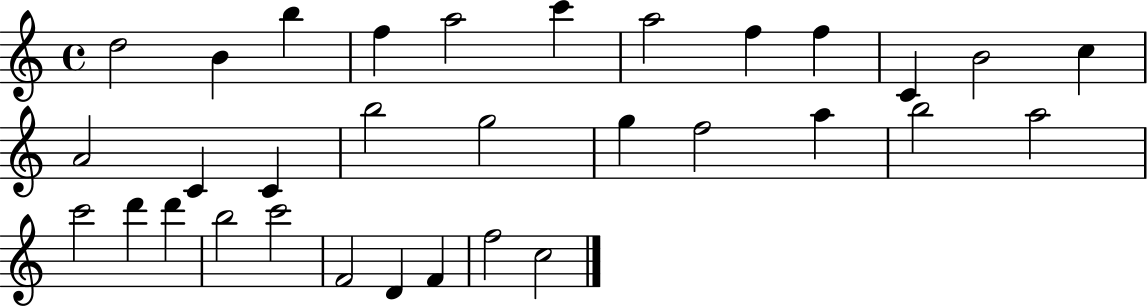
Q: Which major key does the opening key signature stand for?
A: C major